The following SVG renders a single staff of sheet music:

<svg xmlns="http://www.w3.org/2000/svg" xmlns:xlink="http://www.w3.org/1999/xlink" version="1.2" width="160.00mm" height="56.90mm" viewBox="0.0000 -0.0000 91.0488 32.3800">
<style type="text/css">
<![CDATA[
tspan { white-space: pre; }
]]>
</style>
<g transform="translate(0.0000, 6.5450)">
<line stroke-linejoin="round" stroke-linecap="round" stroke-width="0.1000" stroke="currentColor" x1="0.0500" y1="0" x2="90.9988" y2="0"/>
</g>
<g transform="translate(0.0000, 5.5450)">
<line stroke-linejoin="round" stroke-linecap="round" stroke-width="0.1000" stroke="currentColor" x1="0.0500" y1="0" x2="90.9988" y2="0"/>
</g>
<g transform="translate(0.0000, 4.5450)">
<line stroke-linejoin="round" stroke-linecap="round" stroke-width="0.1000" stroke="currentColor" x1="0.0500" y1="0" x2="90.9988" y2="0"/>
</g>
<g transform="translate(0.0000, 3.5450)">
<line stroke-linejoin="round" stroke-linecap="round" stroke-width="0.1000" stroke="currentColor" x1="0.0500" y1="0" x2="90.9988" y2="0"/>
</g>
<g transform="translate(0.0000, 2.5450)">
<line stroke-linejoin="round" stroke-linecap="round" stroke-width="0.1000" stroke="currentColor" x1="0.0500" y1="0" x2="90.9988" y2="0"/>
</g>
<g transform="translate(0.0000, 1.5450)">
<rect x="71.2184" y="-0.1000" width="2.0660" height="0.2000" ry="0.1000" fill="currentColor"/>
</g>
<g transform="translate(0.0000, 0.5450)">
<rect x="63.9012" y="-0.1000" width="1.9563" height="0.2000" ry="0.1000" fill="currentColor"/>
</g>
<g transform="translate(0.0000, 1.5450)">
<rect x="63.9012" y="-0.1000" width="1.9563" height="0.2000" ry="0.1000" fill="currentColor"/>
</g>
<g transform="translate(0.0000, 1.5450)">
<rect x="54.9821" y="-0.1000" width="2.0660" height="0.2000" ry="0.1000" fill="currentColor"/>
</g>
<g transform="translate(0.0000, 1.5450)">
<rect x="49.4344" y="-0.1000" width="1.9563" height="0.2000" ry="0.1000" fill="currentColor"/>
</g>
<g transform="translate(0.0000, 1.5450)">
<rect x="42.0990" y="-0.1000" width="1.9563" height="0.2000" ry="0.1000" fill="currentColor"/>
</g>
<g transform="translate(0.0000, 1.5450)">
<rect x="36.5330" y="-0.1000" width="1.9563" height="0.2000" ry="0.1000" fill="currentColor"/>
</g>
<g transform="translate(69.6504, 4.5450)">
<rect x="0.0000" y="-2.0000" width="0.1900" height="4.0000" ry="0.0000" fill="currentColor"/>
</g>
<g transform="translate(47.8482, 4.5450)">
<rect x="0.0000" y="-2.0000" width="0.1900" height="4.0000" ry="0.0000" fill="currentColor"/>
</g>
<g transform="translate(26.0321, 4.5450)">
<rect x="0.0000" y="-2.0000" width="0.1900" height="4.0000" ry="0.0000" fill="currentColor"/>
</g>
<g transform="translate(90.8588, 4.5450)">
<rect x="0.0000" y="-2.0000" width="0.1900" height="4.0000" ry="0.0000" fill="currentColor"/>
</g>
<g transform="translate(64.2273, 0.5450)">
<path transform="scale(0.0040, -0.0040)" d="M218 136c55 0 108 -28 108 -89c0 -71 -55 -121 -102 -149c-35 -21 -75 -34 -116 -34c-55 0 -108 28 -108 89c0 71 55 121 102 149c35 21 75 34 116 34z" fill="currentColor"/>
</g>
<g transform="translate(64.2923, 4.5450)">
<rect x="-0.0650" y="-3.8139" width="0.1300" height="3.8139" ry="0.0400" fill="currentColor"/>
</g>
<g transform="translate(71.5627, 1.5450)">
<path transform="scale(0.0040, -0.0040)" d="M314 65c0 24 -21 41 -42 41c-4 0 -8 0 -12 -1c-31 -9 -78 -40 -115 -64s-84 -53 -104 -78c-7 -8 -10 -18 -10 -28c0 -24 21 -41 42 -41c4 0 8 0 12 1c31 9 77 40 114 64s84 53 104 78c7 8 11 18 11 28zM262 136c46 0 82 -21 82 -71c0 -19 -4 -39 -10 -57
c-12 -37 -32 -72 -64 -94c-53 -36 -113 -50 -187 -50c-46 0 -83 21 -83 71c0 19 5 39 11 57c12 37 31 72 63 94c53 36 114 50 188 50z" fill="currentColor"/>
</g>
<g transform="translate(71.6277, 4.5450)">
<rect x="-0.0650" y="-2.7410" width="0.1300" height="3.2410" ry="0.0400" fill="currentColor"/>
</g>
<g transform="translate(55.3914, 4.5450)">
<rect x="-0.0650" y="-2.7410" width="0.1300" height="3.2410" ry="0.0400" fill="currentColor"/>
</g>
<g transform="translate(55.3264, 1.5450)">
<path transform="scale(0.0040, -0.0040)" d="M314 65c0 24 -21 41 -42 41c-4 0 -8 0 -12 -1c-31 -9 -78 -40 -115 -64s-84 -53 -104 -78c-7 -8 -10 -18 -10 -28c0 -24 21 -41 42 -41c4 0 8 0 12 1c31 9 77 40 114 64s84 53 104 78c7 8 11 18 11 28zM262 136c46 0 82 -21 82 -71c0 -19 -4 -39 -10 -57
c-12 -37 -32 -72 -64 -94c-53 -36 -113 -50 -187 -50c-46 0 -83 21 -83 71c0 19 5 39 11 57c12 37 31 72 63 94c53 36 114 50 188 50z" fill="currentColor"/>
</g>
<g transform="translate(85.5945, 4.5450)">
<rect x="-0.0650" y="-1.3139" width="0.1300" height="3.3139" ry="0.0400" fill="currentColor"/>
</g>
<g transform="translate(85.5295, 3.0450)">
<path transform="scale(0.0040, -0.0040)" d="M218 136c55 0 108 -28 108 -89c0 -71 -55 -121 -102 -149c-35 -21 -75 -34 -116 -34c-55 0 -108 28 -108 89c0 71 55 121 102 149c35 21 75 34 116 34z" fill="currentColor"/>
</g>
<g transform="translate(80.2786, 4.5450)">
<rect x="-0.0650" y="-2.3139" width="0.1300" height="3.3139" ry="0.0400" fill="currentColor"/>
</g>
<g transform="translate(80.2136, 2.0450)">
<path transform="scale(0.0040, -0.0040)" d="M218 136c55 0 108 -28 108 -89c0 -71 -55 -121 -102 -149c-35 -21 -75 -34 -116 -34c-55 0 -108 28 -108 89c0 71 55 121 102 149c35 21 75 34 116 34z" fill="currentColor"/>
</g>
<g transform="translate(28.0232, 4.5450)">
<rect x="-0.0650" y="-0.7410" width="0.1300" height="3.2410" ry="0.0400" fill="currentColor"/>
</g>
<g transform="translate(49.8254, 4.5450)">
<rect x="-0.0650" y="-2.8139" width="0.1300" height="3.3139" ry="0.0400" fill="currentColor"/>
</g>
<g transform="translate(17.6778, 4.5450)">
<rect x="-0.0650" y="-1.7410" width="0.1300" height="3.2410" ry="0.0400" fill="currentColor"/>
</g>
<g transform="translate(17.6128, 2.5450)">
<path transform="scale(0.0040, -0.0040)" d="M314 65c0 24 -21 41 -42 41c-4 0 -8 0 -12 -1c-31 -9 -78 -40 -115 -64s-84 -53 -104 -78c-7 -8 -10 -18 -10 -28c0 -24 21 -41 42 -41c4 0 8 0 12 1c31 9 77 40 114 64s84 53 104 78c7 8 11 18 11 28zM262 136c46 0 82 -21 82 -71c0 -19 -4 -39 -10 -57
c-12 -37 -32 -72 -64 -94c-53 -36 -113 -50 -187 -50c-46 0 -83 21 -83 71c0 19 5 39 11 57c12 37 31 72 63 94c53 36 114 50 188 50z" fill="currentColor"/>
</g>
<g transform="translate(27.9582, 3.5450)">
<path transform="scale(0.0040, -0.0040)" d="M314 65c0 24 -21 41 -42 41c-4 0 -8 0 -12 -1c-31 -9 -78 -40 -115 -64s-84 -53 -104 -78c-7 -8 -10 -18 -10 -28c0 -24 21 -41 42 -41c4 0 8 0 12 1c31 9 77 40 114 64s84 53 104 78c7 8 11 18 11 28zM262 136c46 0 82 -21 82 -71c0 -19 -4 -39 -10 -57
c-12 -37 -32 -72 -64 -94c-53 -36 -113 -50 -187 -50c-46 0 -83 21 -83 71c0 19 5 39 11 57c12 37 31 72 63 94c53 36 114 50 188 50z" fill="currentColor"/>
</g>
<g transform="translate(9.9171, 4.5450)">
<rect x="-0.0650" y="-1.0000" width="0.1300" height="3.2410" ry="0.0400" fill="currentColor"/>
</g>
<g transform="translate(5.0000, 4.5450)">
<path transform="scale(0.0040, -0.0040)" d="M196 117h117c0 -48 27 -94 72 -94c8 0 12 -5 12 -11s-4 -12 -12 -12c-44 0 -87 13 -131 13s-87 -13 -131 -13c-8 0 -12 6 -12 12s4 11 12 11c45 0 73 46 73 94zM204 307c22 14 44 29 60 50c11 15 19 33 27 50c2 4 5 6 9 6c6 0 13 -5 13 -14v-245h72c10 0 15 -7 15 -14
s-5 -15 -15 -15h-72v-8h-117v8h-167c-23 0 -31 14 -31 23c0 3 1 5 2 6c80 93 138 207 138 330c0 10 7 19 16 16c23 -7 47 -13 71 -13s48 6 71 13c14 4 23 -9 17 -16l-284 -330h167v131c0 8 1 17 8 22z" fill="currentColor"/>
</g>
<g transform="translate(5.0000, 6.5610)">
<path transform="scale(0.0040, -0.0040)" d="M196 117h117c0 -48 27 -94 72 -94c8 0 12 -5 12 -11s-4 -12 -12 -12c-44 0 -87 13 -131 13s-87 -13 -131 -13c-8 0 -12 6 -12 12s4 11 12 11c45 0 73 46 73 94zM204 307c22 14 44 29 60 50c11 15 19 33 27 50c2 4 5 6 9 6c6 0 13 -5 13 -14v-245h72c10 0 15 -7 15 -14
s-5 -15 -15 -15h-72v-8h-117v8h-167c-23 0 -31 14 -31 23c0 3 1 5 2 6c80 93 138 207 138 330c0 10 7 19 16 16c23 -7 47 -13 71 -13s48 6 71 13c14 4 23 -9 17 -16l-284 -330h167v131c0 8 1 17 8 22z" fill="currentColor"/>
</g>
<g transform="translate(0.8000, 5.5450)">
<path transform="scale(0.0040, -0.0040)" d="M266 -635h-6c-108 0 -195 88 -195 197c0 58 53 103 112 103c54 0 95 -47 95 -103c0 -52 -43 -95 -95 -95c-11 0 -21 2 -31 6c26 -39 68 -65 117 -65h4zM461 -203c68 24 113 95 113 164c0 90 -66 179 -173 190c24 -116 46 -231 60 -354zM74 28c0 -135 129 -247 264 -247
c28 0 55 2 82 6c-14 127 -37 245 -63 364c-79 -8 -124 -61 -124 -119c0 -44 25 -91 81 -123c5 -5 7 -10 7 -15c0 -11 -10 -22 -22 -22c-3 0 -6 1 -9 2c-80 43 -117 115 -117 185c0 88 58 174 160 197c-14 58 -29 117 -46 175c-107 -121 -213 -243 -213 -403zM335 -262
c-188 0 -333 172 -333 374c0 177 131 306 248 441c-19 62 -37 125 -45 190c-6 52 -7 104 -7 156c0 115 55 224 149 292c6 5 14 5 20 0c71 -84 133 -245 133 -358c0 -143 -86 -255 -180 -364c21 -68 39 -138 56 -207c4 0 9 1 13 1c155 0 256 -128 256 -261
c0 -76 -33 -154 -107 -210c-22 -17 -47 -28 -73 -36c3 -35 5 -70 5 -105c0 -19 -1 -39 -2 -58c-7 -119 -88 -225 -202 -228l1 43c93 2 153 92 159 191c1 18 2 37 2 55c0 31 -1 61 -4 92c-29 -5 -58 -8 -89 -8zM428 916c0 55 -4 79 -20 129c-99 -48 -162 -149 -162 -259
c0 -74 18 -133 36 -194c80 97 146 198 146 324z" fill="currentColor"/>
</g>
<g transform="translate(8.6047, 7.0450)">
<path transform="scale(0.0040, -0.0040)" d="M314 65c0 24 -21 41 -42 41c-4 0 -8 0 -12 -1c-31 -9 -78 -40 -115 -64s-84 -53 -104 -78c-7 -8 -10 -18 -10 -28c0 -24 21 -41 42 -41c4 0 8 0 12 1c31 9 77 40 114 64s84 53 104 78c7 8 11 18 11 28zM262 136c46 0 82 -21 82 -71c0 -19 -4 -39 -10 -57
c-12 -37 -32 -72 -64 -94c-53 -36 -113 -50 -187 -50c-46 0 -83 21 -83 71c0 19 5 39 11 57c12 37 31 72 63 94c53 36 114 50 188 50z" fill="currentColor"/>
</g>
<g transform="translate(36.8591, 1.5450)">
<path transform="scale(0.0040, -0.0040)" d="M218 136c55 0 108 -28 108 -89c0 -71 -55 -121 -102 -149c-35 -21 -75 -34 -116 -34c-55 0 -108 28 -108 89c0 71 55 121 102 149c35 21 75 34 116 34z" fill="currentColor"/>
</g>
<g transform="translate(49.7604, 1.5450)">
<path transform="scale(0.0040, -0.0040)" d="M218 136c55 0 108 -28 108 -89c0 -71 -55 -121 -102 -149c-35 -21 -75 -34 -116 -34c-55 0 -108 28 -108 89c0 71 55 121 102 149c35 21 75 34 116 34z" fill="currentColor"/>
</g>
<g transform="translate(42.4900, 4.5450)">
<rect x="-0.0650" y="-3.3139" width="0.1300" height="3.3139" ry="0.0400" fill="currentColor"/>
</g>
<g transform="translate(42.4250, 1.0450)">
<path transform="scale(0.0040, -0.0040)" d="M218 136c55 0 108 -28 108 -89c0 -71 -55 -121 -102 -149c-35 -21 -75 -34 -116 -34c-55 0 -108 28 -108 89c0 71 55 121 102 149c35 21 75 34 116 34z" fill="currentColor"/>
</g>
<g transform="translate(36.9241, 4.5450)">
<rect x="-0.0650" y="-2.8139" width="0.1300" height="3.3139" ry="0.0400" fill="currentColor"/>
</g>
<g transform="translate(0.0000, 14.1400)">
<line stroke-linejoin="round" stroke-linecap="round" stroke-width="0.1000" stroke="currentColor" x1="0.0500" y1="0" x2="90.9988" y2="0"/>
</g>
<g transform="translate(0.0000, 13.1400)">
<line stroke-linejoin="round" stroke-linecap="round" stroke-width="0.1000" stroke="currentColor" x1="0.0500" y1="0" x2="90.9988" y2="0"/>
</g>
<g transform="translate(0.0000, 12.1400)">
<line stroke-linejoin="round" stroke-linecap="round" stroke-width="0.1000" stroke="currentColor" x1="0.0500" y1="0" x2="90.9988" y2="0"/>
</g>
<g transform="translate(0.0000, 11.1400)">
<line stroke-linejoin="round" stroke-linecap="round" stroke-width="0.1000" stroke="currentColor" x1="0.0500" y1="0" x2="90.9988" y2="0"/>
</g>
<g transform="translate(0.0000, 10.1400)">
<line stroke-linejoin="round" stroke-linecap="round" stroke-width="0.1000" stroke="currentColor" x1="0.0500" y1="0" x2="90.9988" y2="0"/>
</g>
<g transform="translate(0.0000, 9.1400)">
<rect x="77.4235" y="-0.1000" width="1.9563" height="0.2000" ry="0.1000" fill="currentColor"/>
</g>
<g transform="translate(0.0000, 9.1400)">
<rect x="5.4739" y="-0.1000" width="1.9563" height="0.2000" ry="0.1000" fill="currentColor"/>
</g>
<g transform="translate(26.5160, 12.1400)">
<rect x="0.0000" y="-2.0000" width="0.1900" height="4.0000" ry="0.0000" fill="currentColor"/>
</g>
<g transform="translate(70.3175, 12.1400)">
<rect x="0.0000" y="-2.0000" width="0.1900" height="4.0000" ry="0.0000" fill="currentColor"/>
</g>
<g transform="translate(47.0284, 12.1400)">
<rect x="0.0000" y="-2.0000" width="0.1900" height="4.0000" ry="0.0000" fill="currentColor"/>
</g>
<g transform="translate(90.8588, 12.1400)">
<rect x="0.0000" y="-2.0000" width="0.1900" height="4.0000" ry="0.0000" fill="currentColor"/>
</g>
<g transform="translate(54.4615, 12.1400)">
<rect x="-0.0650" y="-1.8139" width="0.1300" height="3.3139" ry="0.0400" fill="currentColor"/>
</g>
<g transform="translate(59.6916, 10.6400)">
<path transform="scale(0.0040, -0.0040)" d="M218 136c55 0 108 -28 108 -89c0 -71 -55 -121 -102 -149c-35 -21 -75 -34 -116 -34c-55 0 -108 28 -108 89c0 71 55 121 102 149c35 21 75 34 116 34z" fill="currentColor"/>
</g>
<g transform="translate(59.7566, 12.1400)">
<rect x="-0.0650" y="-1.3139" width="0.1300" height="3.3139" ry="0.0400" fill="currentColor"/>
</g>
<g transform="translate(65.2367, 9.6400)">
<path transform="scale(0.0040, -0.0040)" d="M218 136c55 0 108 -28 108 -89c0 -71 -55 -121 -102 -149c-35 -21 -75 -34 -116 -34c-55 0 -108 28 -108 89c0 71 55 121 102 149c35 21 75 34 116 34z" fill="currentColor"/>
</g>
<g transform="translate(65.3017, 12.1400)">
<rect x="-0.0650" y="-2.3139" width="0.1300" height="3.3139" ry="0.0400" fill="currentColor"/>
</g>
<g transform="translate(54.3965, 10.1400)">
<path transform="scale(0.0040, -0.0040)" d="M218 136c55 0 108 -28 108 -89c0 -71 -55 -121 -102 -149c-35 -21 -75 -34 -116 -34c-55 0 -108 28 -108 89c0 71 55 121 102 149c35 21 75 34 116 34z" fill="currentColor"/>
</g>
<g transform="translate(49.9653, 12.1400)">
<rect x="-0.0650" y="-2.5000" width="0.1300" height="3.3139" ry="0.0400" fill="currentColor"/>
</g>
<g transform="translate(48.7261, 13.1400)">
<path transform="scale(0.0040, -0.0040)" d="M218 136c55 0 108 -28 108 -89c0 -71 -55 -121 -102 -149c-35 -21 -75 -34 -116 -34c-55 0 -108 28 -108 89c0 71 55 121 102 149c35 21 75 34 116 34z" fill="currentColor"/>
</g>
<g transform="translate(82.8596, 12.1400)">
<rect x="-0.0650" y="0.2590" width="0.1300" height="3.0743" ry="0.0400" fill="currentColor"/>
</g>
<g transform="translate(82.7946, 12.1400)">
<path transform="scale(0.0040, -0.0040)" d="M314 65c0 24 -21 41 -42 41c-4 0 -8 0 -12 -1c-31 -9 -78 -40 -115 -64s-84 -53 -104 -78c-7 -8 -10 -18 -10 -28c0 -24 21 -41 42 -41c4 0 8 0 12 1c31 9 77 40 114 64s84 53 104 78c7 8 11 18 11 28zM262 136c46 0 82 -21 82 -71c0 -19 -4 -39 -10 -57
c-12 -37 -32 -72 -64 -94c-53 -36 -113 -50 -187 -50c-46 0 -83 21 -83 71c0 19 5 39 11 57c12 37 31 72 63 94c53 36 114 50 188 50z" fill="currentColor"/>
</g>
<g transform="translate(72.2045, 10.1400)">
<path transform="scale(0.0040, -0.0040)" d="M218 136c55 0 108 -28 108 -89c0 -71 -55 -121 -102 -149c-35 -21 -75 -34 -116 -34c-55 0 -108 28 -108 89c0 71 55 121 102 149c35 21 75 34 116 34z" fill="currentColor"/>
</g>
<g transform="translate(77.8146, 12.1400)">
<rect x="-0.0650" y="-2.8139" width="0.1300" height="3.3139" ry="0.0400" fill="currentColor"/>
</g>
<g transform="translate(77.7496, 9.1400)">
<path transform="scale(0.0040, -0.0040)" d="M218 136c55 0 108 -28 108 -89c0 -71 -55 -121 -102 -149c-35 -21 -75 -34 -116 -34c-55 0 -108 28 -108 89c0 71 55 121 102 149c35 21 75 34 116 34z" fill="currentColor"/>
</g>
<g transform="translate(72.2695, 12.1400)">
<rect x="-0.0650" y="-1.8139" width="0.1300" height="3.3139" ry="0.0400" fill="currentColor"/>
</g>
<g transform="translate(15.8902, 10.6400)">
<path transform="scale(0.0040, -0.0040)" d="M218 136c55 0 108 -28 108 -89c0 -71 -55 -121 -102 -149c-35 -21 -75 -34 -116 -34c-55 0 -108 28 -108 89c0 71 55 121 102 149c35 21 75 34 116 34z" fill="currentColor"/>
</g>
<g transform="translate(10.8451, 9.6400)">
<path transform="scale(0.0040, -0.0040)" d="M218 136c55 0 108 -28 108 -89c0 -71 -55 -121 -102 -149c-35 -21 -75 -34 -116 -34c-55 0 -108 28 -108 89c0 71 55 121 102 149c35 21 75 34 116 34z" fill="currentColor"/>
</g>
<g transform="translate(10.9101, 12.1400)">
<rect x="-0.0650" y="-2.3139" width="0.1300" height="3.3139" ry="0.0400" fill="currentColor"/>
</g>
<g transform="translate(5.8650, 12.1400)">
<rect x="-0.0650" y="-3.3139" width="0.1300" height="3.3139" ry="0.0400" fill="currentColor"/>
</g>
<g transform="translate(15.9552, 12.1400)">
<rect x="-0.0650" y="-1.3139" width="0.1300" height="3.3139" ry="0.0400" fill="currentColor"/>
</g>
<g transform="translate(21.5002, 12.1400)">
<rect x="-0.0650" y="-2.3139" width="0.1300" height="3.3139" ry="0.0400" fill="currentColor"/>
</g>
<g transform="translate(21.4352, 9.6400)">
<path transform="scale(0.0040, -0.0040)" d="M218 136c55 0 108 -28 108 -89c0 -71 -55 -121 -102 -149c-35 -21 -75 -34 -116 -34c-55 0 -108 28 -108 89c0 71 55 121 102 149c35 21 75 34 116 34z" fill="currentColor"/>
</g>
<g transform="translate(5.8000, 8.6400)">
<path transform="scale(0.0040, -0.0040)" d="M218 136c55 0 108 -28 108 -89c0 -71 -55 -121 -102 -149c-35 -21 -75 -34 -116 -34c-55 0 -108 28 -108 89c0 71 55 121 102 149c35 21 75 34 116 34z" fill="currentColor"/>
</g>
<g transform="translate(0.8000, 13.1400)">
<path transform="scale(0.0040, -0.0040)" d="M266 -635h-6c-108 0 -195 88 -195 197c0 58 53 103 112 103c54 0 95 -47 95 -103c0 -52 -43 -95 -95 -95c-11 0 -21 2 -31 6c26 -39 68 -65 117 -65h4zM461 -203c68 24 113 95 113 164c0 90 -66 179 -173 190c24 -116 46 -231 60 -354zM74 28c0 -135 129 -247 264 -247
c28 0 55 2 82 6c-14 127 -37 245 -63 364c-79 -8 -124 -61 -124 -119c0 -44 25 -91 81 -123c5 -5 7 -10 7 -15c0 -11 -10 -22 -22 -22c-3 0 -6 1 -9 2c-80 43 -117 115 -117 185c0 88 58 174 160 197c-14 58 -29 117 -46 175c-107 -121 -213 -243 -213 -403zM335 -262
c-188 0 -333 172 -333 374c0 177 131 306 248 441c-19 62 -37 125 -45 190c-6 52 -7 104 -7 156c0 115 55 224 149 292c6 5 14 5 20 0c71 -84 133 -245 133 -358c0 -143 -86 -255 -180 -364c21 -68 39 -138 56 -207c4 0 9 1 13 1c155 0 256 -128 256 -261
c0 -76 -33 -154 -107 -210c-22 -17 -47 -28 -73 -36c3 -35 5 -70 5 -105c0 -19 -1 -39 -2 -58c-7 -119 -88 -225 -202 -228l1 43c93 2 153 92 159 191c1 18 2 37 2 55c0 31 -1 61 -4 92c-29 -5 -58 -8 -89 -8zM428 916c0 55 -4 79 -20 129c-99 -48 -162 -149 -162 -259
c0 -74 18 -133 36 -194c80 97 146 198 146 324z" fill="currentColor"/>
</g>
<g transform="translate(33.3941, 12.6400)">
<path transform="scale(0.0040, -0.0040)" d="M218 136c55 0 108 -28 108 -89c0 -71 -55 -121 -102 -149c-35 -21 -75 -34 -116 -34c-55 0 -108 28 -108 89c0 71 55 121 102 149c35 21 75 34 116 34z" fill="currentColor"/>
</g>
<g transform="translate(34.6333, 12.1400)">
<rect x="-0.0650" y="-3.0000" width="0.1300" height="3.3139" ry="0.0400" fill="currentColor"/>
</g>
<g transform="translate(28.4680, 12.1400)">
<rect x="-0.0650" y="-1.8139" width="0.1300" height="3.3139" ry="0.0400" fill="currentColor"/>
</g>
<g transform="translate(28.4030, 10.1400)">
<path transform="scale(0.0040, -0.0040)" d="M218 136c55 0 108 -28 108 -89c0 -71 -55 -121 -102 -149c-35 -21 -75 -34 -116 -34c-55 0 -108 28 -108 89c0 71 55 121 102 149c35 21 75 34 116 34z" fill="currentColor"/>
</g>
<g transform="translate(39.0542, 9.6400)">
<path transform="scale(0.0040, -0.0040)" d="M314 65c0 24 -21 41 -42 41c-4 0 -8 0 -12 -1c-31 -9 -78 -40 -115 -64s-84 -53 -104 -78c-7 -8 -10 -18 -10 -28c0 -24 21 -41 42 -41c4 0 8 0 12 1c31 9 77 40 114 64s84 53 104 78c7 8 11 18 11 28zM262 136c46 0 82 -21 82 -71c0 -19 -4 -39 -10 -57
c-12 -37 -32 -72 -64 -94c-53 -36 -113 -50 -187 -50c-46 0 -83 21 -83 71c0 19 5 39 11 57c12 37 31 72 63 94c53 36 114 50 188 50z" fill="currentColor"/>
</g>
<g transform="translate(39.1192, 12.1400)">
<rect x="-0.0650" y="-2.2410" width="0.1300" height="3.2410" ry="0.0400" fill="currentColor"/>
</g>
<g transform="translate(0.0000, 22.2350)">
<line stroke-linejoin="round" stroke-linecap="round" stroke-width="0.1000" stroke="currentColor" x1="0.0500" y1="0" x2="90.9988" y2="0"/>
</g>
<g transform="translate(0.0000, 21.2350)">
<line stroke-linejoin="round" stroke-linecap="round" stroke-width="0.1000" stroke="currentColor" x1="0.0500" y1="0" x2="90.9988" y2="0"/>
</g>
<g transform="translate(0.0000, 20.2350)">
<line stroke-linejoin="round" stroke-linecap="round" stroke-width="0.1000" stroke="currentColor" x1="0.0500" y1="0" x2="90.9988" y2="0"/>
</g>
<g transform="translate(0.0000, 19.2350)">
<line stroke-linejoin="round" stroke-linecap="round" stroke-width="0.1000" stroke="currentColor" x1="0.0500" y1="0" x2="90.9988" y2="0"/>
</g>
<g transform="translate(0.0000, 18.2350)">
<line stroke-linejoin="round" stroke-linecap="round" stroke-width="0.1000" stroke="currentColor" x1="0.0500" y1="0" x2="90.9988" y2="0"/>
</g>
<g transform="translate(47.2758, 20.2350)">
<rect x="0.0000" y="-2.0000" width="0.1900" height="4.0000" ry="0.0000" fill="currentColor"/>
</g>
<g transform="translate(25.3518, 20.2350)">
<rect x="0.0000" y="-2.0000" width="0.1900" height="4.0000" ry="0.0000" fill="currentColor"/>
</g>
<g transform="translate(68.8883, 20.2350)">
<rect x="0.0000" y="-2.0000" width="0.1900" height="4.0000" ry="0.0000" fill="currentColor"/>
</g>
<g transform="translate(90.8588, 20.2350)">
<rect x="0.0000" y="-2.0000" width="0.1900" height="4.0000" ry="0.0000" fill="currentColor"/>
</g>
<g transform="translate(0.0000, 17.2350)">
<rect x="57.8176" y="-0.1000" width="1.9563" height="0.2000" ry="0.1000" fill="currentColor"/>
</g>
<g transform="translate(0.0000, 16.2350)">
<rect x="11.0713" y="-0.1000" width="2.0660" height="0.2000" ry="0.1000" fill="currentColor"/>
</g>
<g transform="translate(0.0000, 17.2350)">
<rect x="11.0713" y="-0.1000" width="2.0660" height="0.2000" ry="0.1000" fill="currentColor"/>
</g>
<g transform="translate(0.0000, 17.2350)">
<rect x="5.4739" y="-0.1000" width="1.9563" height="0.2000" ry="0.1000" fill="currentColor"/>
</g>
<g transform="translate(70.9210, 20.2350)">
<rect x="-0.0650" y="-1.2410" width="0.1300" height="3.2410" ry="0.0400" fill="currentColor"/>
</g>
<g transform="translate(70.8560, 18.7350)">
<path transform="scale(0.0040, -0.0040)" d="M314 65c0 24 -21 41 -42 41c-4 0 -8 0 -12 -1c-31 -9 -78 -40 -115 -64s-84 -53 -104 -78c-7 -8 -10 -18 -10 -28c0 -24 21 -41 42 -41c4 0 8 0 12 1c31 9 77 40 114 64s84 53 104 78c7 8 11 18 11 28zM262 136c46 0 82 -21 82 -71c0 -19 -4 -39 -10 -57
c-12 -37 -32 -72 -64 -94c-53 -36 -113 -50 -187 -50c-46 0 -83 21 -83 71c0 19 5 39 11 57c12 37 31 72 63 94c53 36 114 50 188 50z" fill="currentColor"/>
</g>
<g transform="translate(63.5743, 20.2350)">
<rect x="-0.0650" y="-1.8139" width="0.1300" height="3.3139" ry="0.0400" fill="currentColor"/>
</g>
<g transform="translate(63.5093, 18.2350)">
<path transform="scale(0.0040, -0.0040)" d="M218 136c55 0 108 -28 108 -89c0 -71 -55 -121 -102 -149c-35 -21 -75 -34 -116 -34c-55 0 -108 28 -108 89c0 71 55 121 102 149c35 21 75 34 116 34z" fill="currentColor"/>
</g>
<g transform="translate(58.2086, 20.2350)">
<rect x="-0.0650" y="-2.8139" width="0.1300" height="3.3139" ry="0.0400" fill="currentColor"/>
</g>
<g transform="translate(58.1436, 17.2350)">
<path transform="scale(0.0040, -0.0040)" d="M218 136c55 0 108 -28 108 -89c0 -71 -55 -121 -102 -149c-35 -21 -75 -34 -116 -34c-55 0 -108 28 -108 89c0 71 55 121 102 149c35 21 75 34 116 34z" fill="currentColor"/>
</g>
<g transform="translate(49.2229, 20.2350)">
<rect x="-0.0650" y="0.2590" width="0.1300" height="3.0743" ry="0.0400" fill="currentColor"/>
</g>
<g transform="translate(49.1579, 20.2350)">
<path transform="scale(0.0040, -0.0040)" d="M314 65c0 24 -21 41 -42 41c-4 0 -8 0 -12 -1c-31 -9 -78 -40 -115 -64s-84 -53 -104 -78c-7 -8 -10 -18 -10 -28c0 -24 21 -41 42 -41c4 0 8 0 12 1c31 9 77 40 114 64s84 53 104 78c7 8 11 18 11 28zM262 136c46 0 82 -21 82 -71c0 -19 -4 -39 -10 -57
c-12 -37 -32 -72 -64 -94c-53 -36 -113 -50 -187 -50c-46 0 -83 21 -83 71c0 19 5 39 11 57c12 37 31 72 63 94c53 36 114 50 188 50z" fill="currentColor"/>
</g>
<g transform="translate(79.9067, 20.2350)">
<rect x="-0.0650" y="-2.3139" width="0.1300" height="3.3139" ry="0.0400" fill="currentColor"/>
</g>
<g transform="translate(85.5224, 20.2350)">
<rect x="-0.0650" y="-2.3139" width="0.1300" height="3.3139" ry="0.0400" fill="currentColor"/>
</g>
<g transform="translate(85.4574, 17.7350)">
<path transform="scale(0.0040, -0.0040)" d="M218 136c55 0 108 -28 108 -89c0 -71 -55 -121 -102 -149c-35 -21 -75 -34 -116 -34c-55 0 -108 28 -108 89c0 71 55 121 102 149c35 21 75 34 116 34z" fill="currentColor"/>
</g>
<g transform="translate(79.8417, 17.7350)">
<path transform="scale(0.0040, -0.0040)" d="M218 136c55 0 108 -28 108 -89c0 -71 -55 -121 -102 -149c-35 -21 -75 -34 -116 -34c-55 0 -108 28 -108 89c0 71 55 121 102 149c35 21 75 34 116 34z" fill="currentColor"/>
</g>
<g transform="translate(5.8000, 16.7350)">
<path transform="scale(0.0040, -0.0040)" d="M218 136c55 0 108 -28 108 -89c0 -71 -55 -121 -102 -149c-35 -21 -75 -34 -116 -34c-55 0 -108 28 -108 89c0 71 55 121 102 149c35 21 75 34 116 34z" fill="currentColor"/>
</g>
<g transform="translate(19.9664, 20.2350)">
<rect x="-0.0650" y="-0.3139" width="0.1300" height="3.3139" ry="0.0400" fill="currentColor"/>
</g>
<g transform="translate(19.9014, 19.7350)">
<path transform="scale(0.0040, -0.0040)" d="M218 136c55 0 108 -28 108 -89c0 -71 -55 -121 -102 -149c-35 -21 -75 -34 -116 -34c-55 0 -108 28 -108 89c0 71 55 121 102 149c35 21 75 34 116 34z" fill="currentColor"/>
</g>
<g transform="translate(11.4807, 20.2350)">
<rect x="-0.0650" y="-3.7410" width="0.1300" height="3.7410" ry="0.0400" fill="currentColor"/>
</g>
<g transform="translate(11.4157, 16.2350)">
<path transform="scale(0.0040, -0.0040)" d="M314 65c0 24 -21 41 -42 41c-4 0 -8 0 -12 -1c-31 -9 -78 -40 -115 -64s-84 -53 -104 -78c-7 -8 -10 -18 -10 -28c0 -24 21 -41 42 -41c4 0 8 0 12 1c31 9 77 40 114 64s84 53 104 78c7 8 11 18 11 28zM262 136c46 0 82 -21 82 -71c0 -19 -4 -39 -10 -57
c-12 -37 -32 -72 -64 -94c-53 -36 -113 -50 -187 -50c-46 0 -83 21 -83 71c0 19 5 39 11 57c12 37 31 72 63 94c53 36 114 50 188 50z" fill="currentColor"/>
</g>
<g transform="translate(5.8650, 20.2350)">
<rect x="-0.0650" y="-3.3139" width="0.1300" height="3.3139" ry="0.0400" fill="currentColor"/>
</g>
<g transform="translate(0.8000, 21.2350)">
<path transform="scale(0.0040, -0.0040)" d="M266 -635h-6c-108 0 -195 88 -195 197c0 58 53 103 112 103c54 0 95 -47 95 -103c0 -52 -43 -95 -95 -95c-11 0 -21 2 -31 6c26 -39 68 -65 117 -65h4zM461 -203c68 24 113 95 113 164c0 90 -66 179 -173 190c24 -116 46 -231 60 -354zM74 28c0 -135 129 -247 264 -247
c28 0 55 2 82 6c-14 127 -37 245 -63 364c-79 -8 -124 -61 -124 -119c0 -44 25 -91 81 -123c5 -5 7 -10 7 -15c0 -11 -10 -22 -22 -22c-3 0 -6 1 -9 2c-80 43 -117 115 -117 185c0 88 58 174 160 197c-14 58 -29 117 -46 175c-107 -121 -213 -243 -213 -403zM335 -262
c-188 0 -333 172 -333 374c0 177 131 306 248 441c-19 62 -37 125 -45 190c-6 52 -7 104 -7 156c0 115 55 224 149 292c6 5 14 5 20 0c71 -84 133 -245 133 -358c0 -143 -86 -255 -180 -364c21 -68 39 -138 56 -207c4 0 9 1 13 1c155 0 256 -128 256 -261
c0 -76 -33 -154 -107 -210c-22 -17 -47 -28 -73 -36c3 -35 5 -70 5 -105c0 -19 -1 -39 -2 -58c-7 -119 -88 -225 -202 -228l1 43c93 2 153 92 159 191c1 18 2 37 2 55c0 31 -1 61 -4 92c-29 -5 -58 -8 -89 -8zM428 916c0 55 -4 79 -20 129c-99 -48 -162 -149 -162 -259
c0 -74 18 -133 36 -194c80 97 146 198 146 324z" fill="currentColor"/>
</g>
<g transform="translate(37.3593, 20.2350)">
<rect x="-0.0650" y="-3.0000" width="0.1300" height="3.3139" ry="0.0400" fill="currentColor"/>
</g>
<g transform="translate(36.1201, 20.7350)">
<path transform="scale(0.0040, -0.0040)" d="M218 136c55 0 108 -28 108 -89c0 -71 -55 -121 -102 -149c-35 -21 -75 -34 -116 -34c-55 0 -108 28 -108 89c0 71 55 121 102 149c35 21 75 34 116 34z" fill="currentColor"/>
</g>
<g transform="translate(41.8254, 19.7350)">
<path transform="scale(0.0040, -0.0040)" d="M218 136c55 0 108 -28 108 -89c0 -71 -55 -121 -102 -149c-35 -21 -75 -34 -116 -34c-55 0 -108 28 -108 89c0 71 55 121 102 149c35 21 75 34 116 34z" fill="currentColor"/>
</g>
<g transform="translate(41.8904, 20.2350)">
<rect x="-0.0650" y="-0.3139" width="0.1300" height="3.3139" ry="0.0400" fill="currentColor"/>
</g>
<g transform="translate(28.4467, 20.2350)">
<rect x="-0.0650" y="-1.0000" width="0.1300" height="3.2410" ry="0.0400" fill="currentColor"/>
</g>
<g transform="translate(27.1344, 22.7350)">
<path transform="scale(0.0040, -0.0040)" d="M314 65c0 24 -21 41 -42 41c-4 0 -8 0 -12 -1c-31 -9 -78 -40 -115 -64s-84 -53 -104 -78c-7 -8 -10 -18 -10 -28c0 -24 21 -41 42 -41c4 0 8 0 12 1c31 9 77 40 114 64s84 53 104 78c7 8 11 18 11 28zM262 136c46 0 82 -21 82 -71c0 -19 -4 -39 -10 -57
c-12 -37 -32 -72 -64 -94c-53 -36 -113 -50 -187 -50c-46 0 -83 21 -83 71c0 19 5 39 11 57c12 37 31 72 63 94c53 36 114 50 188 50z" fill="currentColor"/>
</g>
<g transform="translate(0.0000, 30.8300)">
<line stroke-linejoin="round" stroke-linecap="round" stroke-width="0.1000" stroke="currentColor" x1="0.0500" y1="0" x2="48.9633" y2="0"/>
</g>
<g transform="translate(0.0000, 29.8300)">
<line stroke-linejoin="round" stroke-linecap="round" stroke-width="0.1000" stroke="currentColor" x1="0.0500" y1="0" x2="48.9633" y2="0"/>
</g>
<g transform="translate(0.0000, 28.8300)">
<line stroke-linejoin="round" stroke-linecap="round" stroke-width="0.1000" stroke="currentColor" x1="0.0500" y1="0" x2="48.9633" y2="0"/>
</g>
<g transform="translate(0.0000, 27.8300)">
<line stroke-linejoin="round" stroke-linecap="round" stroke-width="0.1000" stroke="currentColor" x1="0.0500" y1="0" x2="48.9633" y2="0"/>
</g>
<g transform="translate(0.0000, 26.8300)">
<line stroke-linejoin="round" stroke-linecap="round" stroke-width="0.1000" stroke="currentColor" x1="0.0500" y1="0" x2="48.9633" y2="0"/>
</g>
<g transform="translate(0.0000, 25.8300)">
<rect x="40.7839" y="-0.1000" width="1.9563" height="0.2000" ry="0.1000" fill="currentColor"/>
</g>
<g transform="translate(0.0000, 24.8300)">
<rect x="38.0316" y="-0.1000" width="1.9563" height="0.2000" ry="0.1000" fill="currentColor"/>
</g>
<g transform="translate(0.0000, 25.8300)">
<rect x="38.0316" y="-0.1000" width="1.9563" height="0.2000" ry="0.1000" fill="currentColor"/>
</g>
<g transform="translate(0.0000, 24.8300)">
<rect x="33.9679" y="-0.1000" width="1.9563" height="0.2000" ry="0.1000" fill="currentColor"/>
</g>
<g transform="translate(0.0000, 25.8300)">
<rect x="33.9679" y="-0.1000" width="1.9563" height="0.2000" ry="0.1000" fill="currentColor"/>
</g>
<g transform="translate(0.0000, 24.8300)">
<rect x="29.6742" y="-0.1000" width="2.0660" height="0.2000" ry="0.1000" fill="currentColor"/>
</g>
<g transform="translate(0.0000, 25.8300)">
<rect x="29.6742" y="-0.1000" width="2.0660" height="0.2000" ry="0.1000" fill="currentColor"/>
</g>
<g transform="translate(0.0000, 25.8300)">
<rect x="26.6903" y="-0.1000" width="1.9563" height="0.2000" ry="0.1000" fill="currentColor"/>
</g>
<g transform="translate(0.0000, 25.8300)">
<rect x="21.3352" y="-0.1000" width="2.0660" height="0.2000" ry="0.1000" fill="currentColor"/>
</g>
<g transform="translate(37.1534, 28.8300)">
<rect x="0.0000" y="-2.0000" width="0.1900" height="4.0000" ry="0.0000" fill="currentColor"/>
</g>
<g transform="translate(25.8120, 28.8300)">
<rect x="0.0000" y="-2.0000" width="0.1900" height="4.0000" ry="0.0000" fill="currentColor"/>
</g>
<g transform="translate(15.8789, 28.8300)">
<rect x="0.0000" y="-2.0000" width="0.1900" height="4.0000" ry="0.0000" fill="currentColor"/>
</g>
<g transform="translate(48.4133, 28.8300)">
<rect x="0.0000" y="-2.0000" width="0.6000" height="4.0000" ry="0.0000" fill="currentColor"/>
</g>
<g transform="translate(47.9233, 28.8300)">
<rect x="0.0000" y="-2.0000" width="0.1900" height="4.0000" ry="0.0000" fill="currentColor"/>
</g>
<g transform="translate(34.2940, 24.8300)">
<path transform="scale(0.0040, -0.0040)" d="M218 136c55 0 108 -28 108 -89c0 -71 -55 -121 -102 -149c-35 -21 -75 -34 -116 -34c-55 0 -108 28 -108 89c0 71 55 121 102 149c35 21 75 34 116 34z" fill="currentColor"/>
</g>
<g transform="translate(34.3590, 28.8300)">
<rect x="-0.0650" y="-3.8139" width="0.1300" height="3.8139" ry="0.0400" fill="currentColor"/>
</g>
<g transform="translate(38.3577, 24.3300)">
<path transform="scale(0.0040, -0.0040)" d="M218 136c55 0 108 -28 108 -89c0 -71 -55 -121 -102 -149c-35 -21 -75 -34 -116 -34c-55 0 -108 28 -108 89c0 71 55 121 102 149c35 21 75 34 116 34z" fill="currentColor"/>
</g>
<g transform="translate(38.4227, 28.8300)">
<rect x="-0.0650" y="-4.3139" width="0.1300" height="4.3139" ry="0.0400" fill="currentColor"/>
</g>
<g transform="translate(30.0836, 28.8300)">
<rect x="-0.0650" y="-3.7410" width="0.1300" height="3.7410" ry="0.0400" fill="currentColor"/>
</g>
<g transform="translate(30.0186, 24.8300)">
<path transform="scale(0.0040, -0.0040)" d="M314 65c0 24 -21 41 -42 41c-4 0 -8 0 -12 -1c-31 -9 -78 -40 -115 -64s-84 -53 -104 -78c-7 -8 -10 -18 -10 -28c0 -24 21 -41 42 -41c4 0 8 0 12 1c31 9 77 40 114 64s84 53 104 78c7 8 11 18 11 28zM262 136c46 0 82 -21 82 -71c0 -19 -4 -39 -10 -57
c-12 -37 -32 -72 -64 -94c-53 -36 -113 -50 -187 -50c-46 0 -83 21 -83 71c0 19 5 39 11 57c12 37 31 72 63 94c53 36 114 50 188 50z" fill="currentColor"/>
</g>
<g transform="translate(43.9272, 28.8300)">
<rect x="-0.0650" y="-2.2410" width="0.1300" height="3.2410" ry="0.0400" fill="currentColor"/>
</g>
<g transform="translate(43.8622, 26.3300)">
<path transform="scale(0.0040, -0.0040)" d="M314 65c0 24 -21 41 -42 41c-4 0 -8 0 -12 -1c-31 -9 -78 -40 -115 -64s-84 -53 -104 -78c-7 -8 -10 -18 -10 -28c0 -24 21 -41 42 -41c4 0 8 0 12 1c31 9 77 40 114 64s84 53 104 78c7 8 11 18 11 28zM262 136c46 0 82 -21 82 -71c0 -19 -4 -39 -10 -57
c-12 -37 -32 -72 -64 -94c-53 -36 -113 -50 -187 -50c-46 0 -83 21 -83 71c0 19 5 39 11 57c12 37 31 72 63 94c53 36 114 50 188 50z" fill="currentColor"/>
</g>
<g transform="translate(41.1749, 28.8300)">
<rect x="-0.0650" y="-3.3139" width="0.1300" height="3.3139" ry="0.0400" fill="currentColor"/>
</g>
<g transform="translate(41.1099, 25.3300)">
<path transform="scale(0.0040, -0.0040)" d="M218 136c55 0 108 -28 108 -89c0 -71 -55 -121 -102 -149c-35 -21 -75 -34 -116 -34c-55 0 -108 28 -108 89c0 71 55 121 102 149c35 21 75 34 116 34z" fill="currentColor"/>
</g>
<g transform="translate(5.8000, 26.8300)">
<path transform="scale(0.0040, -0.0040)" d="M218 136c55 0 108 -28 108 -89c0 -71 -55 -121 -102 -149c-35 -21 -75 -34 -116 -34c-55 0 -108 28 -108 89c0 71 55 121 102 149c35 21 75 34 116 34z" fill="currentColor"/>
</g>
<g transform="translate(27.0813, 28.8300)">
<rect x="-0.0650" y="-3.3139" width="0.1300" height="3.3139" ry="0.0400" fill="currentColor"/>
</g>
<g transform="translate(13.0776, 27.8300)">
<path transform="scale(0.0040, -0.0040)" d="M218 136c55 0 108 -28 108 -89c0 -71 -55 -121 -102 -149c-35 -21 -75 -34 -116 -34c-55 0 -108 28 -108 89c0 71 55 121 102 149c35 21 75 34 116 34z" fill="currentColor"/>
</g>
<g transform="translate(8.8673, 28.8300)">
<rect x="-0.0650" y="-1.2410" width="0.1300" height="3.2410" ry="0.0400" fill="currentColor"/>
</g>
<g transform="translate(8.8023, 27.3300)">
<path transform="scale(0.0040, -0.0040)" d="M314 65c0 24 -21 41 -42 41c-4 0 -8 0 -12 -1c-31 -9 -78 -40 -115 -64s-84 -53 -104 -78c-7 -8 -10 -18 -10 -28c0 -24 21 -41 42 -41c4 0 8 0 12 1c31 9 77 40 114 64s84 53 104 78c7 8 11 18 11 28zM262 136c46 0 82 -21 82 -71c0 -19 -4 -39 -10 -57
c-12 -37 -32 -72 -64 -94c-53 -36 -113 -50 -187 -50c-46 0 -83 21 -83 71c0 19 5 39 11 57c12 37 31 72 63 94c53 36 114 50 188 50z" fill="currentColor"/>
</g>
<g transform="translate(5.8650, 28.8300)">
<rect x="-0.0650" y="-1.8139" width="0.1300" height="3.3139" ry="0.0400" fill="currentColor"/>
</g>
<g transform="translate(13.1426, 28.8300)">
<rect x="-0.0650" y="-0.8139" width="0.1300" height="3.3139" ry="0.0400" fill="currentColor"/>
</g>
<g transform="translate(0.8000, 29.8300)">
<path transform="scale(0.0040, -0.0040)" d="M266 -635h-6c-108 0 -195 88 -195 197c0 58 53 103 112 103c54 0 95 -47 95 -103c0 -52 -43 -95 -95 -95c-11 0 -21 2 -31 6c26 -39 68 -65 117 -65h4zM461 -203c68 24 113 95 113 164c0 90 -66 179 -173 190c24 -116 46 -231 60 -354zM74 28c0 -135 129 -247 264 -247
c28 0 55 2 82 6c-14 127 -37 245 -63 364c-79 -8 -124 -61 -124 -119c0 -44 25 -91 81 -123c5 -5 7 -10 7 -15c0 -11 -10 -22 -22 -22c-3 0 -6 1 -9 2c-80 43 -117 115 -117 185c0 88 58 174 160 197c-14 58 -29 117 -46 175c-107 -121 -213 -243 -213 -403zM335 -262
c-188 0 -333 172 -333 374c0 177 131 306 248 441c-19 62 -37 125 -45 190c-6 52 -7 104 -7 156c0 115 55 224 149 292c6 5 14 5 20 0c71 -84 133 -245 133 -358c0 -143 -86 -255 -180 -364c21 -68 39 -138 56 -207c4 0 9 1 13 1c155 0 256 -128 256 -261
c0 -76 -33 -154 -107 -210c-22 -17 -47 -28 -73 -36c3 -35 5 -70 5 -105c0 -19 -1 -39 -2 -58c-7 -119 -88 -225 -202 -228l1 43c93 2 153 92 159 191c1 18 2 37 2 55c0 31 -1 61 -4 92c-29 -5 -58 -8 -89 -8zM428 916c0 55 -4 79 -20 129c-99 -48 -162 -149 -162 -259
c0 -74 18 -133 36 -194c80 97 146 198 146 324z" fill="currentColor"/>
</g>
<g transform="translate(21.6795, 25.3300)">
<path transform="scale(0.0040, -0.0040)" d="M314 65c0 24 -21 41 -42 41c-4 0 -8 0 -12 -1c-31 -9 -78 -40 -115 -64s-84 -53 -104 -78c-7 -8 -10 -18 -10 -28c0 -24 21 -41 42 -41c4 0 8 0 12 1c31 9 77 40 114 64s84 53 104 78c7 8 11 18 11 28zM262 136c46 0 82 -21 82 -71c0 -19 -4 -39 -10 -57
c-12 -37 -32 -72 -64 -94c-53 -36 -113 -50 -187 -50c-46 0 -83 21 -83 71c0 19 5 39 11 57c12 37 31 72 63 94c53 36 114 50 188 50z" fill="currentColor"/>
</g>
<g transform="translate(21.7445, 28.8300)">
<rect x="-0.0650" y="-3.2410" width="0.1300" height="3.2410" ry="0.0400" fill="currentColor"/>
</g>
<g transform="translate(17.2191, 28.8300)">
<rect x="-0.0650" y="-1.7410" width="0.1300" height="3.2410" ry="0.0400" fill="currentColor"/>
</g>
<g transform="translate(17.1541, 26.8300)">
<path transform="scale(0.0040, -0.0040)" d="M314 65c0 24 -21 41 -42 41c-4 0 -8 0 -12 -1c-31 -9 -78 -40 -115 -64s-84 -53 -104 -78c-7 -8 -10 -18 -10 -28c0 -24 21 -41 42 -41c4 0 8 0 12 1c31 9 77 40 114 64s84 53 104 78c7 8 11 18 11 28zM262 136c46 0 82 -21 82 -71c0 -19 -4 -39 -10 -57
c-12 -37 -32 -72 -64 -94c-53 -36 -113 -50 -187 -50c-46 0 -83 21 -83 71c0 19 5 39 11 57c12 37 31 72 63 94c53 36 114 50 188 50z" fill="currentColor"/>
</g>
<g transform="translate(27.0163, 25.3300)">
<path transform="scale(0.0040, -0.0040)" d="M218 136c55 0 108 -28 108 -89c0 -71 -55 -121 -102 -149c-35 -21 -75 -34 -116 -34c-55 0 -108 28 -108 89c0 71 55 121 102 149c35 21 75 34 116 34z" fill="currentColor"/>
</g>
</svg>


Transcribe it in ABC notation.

X:1
T:
M:4/4
L:1/8
K:C
D4 f4 | d4 a2 b2 | a2 a4 c'2 | a4 g2 e2 |
b2 g2 e2 g2 | f2 A2 g4 | G2 f2 e2 g2 | f2 a2 B4 |
b2 c'4 c2 | D4 A2 c2 | B4 a2 f2 | e4 g2 g2 |
f2 e4 d2 | f4 b4 | b2 c'4 c'2 | d'2 b2 g4 |]